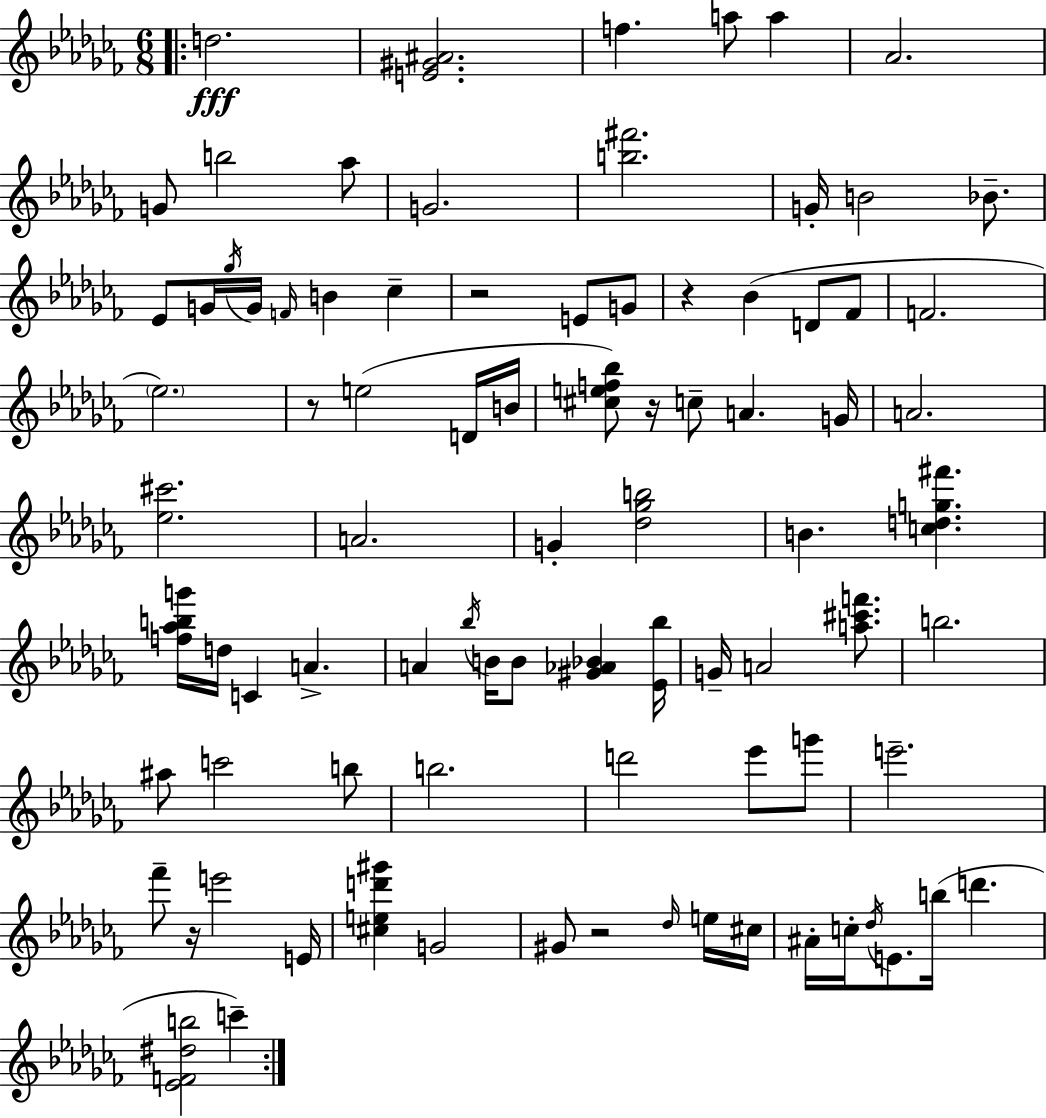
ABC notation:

X:1
T:
M:6/8
L:1/8
K:Abm
|: !fff!=d6 | [=E^G^A]6 | =f3 =a =a2 | A6 |
=G =b4 a | =G6 | [=b^f']6 | .=G/2 =B4 !tenuto!_B3/2 |
E =G/2 {/_g/2} =G/2 {=F/2} =B2 !tenuto!c2 | z4 =E =G | z2 (B2 =D F | =F6 |
e6) | z (=e4 =D/2 =B/2 | [^c=e=fb]) z/2 !tenuto!=c =A3 =G/2 | =A6 |
[e^c']6 | =A6 | .=G2 [d_g=b]4 | =B3 [=c=d=g^f']3 |
[=fa=b=g']/2 =d/2 =C2 !accent!=A3 | =A2 {/b/2} =B/2 =B [^G_A_B]2 [E_b]/2 | !tenuto!=G/2 =A4 [=a^c'=f']3/2 | =b6 |
^a =c'4 =b | =b6 | =d'4 e' =g' | !tenuto!=e'6 |
!tenuto!f' z/2 =e'4 =E/2 | [^c=e=d'^g']2 =G4 | ^G z4 {d/2} =e/2 ^c/2 | .^A/2 .=c/2 {/d/2} =E3/2 (=b/2 =d'3 |
[E=F^d=b]4 !tenuto!=c'2) :|